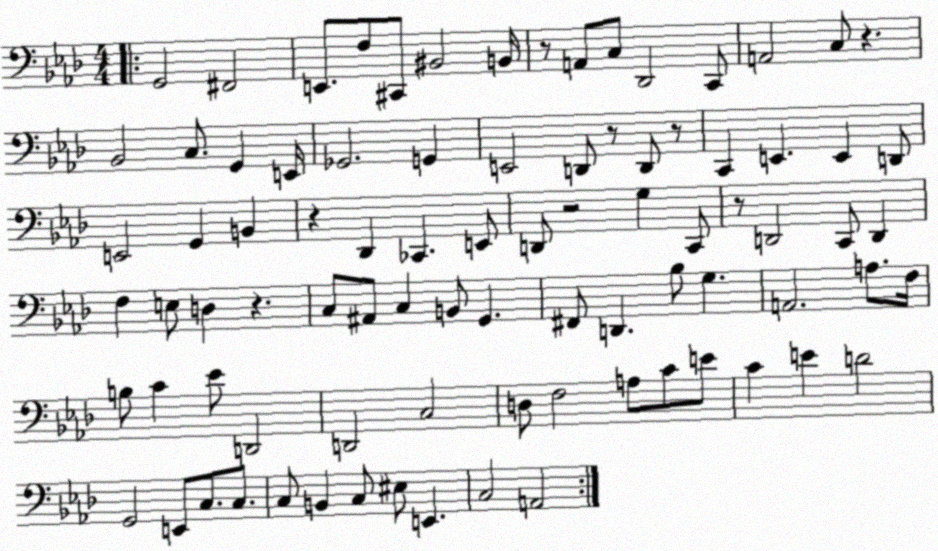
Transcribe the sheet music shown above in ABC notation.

X:1
T:
M:4/4
L:1/8
K:Ab clef=bass
|: G,,4 ^F,,4 | =E,,3/2 F, ^C,, ^B,,4 =B,,/2 | z =A,, C, D,,4 C,, | =A,,4 C, z3 |
B,,4 C,3/2 G,,2 =E,,/2 | _G,,6 =G,,2 | =E,,4 =D,, z =D,, z | C,,2 =E,,3 =E,,2 =D,, |
=E,,4 G,,2 =B,,2 | z2 D,,2 _C,,3 =E,, | =D,, z4 G,2 C,, | z =D,,4 C,, =D,,2 |
F,2 =E, =D,2 z3 | C, ^A,, C,2 =B,, G,,3 | ^F,, =D,,3 B, G,3 | =A,,6 =A,3/2 F,/2 |
=B, C2 E =D,,4 | =D,,4 C,4 | =D, F,4 =A, C =E | C2 =E2 =D4 |
G,,4 =E,, C,3/2 C,3/2 | C, =B,,2 C, ^E, =E,,3 | C,4 =A,,4 :|